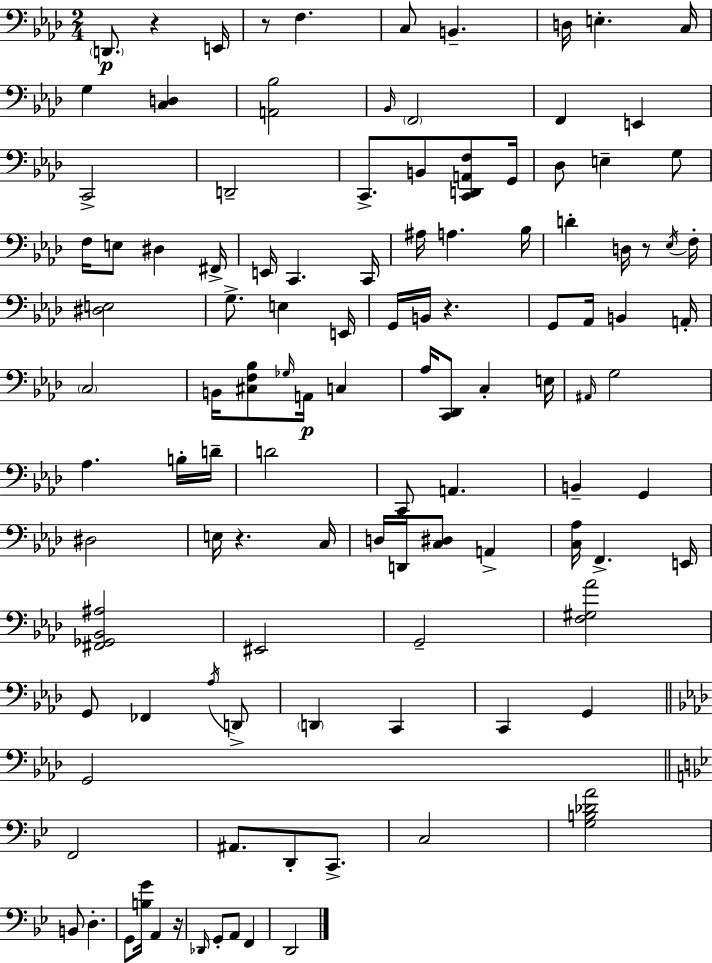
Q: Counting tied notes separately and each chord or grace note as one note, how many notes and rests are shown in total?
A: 113